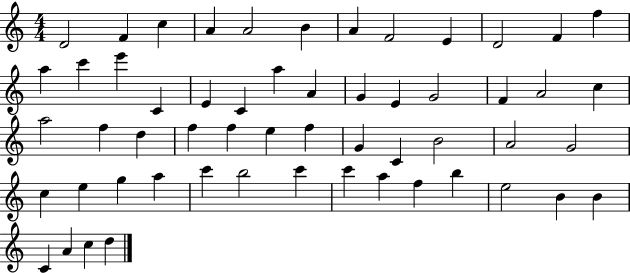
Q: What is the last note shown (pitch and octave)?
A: D5